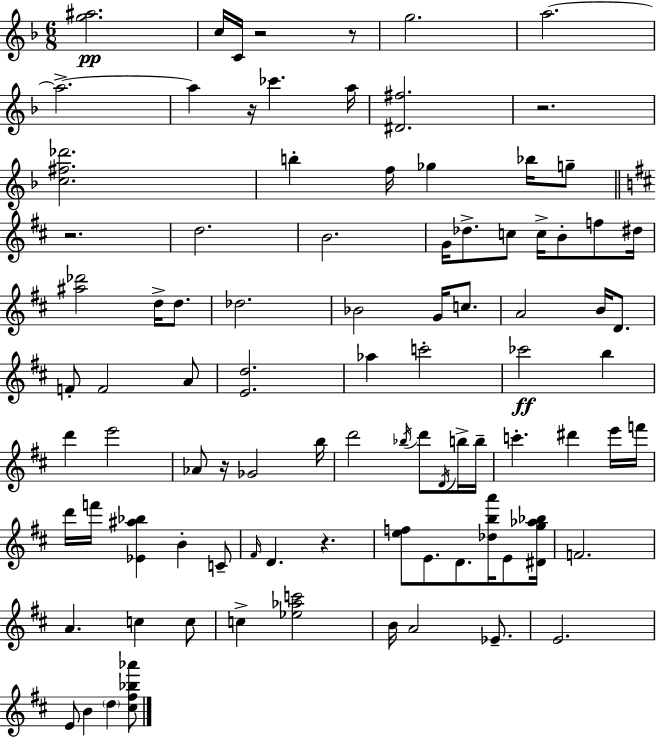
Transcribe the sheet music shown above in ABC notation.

X:1
T:
M:6/8
L:1/8
K:Dm
!pp![g^a]6 | c/2 C/2 z4 z | g6 | a6- |
!accent!a6- | a2 z/2 _c'3 a/2 | [^D^f]6 | z6 |
[c^f_d']6 | .=b2 f/2 _g2 _b/2 !tenuto!=g ||
K:D
z6 | d6 | B6 | G/2 !accent!_d3/2 =c !accent!=c/2 .B =f ^d/2 |
[^a_d']4 !accent!=d/2 =d3/2 | _d6 | _B4 G/2 =c3/2 | A4 B/2 D3/2 |
.=F =F4 A | [Ed]6 | _a2 .=c'4 | !ff!_c'4 b2 |
d'2 e'4 | _A z/2 _G4 b/2 | d'4 {/_b/2} d' {/D/2} !accent!=b/2 !tenuto!=b/2 | .=c'3 ^d'2 e'/2 =f'/2 |
d'/2 =f'/2 [_E^a_b]2 .=B2 !tenuto!=C | {F/2} D3 z3 | [e=f] E3/2 D3/2 [_dba']/2 E [^Dg_a_b]/2 | =F6 |
A3 =c2 =c | !accent!=c2 [_e_a=c']4 | B/2 A4 !tenuto!_E3/2 | E6 |
E B2 d2 [cf_b_a'] |]